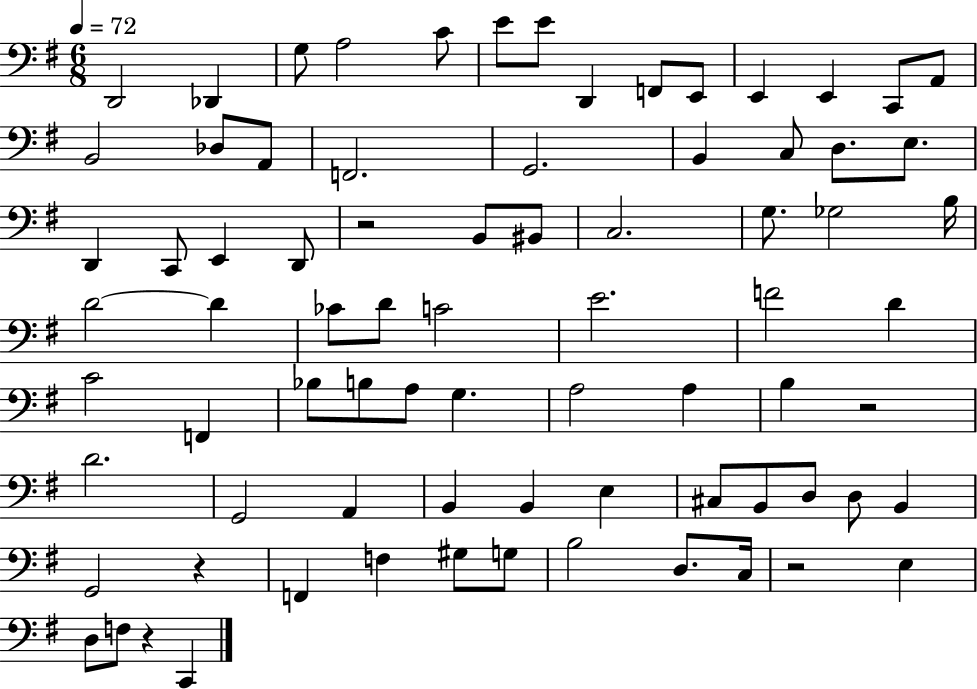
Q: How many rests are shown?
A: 5